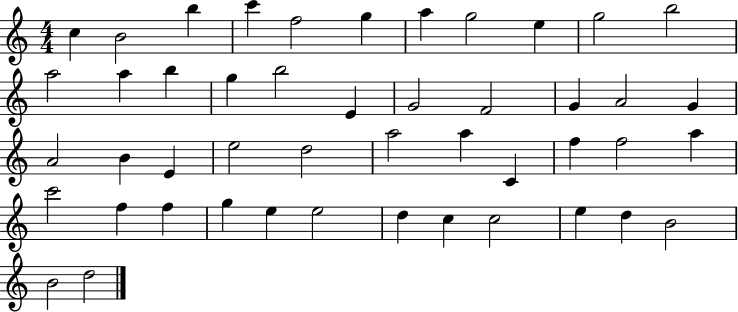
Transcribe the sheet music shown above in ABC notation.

X:1
T:
M:4/4
L:1/8
K:C
c2 B4 b2 | c'2 f4 g2 | a2 g4 e2 | g4 b4 |
a4 a2 b2 | g2 b4 E2 | G4 F4 | G2 A4 G2 |
A4 B2 E2 | e4 d4 | a4 a2 C2 | f2 f4 a2 |
c'4 f2 f2 | g2 e2 e4 | d2 c2 c4 | e2 d2 B4 |
B4 d4 |]